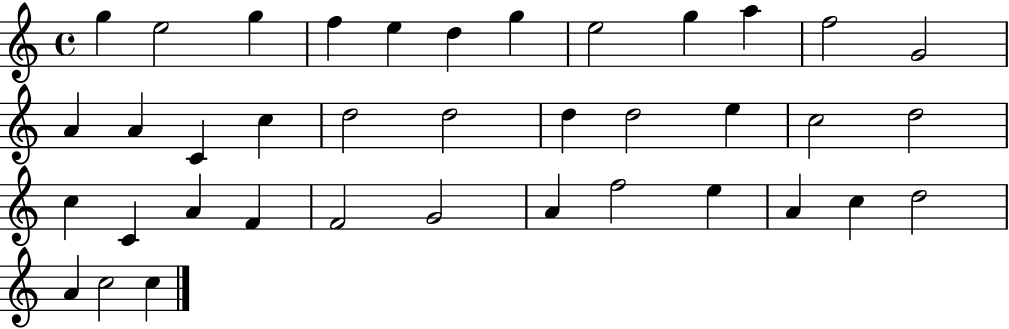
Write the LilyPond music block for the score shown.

{
  \clef treble
  \time 4/4
  \defaultTimeSignature
  \key c \major
  g''4 e''2 g''4 | f''4 e''4 d''4 g''4 | e''2 g''4 a''4 | f''2 g'2 | \break a'4 a'4 c'4 c''4 | d''2 d''2 | d''4 d''2 e''4 | c''2 d''2 | \break c''4 c'4 a'4 f'4 | f'2 g'2 | a'4 f''2 e''4 | a'4 c''4 d''2 | \break a'4 c''2 c''4 | \bar "|."
}